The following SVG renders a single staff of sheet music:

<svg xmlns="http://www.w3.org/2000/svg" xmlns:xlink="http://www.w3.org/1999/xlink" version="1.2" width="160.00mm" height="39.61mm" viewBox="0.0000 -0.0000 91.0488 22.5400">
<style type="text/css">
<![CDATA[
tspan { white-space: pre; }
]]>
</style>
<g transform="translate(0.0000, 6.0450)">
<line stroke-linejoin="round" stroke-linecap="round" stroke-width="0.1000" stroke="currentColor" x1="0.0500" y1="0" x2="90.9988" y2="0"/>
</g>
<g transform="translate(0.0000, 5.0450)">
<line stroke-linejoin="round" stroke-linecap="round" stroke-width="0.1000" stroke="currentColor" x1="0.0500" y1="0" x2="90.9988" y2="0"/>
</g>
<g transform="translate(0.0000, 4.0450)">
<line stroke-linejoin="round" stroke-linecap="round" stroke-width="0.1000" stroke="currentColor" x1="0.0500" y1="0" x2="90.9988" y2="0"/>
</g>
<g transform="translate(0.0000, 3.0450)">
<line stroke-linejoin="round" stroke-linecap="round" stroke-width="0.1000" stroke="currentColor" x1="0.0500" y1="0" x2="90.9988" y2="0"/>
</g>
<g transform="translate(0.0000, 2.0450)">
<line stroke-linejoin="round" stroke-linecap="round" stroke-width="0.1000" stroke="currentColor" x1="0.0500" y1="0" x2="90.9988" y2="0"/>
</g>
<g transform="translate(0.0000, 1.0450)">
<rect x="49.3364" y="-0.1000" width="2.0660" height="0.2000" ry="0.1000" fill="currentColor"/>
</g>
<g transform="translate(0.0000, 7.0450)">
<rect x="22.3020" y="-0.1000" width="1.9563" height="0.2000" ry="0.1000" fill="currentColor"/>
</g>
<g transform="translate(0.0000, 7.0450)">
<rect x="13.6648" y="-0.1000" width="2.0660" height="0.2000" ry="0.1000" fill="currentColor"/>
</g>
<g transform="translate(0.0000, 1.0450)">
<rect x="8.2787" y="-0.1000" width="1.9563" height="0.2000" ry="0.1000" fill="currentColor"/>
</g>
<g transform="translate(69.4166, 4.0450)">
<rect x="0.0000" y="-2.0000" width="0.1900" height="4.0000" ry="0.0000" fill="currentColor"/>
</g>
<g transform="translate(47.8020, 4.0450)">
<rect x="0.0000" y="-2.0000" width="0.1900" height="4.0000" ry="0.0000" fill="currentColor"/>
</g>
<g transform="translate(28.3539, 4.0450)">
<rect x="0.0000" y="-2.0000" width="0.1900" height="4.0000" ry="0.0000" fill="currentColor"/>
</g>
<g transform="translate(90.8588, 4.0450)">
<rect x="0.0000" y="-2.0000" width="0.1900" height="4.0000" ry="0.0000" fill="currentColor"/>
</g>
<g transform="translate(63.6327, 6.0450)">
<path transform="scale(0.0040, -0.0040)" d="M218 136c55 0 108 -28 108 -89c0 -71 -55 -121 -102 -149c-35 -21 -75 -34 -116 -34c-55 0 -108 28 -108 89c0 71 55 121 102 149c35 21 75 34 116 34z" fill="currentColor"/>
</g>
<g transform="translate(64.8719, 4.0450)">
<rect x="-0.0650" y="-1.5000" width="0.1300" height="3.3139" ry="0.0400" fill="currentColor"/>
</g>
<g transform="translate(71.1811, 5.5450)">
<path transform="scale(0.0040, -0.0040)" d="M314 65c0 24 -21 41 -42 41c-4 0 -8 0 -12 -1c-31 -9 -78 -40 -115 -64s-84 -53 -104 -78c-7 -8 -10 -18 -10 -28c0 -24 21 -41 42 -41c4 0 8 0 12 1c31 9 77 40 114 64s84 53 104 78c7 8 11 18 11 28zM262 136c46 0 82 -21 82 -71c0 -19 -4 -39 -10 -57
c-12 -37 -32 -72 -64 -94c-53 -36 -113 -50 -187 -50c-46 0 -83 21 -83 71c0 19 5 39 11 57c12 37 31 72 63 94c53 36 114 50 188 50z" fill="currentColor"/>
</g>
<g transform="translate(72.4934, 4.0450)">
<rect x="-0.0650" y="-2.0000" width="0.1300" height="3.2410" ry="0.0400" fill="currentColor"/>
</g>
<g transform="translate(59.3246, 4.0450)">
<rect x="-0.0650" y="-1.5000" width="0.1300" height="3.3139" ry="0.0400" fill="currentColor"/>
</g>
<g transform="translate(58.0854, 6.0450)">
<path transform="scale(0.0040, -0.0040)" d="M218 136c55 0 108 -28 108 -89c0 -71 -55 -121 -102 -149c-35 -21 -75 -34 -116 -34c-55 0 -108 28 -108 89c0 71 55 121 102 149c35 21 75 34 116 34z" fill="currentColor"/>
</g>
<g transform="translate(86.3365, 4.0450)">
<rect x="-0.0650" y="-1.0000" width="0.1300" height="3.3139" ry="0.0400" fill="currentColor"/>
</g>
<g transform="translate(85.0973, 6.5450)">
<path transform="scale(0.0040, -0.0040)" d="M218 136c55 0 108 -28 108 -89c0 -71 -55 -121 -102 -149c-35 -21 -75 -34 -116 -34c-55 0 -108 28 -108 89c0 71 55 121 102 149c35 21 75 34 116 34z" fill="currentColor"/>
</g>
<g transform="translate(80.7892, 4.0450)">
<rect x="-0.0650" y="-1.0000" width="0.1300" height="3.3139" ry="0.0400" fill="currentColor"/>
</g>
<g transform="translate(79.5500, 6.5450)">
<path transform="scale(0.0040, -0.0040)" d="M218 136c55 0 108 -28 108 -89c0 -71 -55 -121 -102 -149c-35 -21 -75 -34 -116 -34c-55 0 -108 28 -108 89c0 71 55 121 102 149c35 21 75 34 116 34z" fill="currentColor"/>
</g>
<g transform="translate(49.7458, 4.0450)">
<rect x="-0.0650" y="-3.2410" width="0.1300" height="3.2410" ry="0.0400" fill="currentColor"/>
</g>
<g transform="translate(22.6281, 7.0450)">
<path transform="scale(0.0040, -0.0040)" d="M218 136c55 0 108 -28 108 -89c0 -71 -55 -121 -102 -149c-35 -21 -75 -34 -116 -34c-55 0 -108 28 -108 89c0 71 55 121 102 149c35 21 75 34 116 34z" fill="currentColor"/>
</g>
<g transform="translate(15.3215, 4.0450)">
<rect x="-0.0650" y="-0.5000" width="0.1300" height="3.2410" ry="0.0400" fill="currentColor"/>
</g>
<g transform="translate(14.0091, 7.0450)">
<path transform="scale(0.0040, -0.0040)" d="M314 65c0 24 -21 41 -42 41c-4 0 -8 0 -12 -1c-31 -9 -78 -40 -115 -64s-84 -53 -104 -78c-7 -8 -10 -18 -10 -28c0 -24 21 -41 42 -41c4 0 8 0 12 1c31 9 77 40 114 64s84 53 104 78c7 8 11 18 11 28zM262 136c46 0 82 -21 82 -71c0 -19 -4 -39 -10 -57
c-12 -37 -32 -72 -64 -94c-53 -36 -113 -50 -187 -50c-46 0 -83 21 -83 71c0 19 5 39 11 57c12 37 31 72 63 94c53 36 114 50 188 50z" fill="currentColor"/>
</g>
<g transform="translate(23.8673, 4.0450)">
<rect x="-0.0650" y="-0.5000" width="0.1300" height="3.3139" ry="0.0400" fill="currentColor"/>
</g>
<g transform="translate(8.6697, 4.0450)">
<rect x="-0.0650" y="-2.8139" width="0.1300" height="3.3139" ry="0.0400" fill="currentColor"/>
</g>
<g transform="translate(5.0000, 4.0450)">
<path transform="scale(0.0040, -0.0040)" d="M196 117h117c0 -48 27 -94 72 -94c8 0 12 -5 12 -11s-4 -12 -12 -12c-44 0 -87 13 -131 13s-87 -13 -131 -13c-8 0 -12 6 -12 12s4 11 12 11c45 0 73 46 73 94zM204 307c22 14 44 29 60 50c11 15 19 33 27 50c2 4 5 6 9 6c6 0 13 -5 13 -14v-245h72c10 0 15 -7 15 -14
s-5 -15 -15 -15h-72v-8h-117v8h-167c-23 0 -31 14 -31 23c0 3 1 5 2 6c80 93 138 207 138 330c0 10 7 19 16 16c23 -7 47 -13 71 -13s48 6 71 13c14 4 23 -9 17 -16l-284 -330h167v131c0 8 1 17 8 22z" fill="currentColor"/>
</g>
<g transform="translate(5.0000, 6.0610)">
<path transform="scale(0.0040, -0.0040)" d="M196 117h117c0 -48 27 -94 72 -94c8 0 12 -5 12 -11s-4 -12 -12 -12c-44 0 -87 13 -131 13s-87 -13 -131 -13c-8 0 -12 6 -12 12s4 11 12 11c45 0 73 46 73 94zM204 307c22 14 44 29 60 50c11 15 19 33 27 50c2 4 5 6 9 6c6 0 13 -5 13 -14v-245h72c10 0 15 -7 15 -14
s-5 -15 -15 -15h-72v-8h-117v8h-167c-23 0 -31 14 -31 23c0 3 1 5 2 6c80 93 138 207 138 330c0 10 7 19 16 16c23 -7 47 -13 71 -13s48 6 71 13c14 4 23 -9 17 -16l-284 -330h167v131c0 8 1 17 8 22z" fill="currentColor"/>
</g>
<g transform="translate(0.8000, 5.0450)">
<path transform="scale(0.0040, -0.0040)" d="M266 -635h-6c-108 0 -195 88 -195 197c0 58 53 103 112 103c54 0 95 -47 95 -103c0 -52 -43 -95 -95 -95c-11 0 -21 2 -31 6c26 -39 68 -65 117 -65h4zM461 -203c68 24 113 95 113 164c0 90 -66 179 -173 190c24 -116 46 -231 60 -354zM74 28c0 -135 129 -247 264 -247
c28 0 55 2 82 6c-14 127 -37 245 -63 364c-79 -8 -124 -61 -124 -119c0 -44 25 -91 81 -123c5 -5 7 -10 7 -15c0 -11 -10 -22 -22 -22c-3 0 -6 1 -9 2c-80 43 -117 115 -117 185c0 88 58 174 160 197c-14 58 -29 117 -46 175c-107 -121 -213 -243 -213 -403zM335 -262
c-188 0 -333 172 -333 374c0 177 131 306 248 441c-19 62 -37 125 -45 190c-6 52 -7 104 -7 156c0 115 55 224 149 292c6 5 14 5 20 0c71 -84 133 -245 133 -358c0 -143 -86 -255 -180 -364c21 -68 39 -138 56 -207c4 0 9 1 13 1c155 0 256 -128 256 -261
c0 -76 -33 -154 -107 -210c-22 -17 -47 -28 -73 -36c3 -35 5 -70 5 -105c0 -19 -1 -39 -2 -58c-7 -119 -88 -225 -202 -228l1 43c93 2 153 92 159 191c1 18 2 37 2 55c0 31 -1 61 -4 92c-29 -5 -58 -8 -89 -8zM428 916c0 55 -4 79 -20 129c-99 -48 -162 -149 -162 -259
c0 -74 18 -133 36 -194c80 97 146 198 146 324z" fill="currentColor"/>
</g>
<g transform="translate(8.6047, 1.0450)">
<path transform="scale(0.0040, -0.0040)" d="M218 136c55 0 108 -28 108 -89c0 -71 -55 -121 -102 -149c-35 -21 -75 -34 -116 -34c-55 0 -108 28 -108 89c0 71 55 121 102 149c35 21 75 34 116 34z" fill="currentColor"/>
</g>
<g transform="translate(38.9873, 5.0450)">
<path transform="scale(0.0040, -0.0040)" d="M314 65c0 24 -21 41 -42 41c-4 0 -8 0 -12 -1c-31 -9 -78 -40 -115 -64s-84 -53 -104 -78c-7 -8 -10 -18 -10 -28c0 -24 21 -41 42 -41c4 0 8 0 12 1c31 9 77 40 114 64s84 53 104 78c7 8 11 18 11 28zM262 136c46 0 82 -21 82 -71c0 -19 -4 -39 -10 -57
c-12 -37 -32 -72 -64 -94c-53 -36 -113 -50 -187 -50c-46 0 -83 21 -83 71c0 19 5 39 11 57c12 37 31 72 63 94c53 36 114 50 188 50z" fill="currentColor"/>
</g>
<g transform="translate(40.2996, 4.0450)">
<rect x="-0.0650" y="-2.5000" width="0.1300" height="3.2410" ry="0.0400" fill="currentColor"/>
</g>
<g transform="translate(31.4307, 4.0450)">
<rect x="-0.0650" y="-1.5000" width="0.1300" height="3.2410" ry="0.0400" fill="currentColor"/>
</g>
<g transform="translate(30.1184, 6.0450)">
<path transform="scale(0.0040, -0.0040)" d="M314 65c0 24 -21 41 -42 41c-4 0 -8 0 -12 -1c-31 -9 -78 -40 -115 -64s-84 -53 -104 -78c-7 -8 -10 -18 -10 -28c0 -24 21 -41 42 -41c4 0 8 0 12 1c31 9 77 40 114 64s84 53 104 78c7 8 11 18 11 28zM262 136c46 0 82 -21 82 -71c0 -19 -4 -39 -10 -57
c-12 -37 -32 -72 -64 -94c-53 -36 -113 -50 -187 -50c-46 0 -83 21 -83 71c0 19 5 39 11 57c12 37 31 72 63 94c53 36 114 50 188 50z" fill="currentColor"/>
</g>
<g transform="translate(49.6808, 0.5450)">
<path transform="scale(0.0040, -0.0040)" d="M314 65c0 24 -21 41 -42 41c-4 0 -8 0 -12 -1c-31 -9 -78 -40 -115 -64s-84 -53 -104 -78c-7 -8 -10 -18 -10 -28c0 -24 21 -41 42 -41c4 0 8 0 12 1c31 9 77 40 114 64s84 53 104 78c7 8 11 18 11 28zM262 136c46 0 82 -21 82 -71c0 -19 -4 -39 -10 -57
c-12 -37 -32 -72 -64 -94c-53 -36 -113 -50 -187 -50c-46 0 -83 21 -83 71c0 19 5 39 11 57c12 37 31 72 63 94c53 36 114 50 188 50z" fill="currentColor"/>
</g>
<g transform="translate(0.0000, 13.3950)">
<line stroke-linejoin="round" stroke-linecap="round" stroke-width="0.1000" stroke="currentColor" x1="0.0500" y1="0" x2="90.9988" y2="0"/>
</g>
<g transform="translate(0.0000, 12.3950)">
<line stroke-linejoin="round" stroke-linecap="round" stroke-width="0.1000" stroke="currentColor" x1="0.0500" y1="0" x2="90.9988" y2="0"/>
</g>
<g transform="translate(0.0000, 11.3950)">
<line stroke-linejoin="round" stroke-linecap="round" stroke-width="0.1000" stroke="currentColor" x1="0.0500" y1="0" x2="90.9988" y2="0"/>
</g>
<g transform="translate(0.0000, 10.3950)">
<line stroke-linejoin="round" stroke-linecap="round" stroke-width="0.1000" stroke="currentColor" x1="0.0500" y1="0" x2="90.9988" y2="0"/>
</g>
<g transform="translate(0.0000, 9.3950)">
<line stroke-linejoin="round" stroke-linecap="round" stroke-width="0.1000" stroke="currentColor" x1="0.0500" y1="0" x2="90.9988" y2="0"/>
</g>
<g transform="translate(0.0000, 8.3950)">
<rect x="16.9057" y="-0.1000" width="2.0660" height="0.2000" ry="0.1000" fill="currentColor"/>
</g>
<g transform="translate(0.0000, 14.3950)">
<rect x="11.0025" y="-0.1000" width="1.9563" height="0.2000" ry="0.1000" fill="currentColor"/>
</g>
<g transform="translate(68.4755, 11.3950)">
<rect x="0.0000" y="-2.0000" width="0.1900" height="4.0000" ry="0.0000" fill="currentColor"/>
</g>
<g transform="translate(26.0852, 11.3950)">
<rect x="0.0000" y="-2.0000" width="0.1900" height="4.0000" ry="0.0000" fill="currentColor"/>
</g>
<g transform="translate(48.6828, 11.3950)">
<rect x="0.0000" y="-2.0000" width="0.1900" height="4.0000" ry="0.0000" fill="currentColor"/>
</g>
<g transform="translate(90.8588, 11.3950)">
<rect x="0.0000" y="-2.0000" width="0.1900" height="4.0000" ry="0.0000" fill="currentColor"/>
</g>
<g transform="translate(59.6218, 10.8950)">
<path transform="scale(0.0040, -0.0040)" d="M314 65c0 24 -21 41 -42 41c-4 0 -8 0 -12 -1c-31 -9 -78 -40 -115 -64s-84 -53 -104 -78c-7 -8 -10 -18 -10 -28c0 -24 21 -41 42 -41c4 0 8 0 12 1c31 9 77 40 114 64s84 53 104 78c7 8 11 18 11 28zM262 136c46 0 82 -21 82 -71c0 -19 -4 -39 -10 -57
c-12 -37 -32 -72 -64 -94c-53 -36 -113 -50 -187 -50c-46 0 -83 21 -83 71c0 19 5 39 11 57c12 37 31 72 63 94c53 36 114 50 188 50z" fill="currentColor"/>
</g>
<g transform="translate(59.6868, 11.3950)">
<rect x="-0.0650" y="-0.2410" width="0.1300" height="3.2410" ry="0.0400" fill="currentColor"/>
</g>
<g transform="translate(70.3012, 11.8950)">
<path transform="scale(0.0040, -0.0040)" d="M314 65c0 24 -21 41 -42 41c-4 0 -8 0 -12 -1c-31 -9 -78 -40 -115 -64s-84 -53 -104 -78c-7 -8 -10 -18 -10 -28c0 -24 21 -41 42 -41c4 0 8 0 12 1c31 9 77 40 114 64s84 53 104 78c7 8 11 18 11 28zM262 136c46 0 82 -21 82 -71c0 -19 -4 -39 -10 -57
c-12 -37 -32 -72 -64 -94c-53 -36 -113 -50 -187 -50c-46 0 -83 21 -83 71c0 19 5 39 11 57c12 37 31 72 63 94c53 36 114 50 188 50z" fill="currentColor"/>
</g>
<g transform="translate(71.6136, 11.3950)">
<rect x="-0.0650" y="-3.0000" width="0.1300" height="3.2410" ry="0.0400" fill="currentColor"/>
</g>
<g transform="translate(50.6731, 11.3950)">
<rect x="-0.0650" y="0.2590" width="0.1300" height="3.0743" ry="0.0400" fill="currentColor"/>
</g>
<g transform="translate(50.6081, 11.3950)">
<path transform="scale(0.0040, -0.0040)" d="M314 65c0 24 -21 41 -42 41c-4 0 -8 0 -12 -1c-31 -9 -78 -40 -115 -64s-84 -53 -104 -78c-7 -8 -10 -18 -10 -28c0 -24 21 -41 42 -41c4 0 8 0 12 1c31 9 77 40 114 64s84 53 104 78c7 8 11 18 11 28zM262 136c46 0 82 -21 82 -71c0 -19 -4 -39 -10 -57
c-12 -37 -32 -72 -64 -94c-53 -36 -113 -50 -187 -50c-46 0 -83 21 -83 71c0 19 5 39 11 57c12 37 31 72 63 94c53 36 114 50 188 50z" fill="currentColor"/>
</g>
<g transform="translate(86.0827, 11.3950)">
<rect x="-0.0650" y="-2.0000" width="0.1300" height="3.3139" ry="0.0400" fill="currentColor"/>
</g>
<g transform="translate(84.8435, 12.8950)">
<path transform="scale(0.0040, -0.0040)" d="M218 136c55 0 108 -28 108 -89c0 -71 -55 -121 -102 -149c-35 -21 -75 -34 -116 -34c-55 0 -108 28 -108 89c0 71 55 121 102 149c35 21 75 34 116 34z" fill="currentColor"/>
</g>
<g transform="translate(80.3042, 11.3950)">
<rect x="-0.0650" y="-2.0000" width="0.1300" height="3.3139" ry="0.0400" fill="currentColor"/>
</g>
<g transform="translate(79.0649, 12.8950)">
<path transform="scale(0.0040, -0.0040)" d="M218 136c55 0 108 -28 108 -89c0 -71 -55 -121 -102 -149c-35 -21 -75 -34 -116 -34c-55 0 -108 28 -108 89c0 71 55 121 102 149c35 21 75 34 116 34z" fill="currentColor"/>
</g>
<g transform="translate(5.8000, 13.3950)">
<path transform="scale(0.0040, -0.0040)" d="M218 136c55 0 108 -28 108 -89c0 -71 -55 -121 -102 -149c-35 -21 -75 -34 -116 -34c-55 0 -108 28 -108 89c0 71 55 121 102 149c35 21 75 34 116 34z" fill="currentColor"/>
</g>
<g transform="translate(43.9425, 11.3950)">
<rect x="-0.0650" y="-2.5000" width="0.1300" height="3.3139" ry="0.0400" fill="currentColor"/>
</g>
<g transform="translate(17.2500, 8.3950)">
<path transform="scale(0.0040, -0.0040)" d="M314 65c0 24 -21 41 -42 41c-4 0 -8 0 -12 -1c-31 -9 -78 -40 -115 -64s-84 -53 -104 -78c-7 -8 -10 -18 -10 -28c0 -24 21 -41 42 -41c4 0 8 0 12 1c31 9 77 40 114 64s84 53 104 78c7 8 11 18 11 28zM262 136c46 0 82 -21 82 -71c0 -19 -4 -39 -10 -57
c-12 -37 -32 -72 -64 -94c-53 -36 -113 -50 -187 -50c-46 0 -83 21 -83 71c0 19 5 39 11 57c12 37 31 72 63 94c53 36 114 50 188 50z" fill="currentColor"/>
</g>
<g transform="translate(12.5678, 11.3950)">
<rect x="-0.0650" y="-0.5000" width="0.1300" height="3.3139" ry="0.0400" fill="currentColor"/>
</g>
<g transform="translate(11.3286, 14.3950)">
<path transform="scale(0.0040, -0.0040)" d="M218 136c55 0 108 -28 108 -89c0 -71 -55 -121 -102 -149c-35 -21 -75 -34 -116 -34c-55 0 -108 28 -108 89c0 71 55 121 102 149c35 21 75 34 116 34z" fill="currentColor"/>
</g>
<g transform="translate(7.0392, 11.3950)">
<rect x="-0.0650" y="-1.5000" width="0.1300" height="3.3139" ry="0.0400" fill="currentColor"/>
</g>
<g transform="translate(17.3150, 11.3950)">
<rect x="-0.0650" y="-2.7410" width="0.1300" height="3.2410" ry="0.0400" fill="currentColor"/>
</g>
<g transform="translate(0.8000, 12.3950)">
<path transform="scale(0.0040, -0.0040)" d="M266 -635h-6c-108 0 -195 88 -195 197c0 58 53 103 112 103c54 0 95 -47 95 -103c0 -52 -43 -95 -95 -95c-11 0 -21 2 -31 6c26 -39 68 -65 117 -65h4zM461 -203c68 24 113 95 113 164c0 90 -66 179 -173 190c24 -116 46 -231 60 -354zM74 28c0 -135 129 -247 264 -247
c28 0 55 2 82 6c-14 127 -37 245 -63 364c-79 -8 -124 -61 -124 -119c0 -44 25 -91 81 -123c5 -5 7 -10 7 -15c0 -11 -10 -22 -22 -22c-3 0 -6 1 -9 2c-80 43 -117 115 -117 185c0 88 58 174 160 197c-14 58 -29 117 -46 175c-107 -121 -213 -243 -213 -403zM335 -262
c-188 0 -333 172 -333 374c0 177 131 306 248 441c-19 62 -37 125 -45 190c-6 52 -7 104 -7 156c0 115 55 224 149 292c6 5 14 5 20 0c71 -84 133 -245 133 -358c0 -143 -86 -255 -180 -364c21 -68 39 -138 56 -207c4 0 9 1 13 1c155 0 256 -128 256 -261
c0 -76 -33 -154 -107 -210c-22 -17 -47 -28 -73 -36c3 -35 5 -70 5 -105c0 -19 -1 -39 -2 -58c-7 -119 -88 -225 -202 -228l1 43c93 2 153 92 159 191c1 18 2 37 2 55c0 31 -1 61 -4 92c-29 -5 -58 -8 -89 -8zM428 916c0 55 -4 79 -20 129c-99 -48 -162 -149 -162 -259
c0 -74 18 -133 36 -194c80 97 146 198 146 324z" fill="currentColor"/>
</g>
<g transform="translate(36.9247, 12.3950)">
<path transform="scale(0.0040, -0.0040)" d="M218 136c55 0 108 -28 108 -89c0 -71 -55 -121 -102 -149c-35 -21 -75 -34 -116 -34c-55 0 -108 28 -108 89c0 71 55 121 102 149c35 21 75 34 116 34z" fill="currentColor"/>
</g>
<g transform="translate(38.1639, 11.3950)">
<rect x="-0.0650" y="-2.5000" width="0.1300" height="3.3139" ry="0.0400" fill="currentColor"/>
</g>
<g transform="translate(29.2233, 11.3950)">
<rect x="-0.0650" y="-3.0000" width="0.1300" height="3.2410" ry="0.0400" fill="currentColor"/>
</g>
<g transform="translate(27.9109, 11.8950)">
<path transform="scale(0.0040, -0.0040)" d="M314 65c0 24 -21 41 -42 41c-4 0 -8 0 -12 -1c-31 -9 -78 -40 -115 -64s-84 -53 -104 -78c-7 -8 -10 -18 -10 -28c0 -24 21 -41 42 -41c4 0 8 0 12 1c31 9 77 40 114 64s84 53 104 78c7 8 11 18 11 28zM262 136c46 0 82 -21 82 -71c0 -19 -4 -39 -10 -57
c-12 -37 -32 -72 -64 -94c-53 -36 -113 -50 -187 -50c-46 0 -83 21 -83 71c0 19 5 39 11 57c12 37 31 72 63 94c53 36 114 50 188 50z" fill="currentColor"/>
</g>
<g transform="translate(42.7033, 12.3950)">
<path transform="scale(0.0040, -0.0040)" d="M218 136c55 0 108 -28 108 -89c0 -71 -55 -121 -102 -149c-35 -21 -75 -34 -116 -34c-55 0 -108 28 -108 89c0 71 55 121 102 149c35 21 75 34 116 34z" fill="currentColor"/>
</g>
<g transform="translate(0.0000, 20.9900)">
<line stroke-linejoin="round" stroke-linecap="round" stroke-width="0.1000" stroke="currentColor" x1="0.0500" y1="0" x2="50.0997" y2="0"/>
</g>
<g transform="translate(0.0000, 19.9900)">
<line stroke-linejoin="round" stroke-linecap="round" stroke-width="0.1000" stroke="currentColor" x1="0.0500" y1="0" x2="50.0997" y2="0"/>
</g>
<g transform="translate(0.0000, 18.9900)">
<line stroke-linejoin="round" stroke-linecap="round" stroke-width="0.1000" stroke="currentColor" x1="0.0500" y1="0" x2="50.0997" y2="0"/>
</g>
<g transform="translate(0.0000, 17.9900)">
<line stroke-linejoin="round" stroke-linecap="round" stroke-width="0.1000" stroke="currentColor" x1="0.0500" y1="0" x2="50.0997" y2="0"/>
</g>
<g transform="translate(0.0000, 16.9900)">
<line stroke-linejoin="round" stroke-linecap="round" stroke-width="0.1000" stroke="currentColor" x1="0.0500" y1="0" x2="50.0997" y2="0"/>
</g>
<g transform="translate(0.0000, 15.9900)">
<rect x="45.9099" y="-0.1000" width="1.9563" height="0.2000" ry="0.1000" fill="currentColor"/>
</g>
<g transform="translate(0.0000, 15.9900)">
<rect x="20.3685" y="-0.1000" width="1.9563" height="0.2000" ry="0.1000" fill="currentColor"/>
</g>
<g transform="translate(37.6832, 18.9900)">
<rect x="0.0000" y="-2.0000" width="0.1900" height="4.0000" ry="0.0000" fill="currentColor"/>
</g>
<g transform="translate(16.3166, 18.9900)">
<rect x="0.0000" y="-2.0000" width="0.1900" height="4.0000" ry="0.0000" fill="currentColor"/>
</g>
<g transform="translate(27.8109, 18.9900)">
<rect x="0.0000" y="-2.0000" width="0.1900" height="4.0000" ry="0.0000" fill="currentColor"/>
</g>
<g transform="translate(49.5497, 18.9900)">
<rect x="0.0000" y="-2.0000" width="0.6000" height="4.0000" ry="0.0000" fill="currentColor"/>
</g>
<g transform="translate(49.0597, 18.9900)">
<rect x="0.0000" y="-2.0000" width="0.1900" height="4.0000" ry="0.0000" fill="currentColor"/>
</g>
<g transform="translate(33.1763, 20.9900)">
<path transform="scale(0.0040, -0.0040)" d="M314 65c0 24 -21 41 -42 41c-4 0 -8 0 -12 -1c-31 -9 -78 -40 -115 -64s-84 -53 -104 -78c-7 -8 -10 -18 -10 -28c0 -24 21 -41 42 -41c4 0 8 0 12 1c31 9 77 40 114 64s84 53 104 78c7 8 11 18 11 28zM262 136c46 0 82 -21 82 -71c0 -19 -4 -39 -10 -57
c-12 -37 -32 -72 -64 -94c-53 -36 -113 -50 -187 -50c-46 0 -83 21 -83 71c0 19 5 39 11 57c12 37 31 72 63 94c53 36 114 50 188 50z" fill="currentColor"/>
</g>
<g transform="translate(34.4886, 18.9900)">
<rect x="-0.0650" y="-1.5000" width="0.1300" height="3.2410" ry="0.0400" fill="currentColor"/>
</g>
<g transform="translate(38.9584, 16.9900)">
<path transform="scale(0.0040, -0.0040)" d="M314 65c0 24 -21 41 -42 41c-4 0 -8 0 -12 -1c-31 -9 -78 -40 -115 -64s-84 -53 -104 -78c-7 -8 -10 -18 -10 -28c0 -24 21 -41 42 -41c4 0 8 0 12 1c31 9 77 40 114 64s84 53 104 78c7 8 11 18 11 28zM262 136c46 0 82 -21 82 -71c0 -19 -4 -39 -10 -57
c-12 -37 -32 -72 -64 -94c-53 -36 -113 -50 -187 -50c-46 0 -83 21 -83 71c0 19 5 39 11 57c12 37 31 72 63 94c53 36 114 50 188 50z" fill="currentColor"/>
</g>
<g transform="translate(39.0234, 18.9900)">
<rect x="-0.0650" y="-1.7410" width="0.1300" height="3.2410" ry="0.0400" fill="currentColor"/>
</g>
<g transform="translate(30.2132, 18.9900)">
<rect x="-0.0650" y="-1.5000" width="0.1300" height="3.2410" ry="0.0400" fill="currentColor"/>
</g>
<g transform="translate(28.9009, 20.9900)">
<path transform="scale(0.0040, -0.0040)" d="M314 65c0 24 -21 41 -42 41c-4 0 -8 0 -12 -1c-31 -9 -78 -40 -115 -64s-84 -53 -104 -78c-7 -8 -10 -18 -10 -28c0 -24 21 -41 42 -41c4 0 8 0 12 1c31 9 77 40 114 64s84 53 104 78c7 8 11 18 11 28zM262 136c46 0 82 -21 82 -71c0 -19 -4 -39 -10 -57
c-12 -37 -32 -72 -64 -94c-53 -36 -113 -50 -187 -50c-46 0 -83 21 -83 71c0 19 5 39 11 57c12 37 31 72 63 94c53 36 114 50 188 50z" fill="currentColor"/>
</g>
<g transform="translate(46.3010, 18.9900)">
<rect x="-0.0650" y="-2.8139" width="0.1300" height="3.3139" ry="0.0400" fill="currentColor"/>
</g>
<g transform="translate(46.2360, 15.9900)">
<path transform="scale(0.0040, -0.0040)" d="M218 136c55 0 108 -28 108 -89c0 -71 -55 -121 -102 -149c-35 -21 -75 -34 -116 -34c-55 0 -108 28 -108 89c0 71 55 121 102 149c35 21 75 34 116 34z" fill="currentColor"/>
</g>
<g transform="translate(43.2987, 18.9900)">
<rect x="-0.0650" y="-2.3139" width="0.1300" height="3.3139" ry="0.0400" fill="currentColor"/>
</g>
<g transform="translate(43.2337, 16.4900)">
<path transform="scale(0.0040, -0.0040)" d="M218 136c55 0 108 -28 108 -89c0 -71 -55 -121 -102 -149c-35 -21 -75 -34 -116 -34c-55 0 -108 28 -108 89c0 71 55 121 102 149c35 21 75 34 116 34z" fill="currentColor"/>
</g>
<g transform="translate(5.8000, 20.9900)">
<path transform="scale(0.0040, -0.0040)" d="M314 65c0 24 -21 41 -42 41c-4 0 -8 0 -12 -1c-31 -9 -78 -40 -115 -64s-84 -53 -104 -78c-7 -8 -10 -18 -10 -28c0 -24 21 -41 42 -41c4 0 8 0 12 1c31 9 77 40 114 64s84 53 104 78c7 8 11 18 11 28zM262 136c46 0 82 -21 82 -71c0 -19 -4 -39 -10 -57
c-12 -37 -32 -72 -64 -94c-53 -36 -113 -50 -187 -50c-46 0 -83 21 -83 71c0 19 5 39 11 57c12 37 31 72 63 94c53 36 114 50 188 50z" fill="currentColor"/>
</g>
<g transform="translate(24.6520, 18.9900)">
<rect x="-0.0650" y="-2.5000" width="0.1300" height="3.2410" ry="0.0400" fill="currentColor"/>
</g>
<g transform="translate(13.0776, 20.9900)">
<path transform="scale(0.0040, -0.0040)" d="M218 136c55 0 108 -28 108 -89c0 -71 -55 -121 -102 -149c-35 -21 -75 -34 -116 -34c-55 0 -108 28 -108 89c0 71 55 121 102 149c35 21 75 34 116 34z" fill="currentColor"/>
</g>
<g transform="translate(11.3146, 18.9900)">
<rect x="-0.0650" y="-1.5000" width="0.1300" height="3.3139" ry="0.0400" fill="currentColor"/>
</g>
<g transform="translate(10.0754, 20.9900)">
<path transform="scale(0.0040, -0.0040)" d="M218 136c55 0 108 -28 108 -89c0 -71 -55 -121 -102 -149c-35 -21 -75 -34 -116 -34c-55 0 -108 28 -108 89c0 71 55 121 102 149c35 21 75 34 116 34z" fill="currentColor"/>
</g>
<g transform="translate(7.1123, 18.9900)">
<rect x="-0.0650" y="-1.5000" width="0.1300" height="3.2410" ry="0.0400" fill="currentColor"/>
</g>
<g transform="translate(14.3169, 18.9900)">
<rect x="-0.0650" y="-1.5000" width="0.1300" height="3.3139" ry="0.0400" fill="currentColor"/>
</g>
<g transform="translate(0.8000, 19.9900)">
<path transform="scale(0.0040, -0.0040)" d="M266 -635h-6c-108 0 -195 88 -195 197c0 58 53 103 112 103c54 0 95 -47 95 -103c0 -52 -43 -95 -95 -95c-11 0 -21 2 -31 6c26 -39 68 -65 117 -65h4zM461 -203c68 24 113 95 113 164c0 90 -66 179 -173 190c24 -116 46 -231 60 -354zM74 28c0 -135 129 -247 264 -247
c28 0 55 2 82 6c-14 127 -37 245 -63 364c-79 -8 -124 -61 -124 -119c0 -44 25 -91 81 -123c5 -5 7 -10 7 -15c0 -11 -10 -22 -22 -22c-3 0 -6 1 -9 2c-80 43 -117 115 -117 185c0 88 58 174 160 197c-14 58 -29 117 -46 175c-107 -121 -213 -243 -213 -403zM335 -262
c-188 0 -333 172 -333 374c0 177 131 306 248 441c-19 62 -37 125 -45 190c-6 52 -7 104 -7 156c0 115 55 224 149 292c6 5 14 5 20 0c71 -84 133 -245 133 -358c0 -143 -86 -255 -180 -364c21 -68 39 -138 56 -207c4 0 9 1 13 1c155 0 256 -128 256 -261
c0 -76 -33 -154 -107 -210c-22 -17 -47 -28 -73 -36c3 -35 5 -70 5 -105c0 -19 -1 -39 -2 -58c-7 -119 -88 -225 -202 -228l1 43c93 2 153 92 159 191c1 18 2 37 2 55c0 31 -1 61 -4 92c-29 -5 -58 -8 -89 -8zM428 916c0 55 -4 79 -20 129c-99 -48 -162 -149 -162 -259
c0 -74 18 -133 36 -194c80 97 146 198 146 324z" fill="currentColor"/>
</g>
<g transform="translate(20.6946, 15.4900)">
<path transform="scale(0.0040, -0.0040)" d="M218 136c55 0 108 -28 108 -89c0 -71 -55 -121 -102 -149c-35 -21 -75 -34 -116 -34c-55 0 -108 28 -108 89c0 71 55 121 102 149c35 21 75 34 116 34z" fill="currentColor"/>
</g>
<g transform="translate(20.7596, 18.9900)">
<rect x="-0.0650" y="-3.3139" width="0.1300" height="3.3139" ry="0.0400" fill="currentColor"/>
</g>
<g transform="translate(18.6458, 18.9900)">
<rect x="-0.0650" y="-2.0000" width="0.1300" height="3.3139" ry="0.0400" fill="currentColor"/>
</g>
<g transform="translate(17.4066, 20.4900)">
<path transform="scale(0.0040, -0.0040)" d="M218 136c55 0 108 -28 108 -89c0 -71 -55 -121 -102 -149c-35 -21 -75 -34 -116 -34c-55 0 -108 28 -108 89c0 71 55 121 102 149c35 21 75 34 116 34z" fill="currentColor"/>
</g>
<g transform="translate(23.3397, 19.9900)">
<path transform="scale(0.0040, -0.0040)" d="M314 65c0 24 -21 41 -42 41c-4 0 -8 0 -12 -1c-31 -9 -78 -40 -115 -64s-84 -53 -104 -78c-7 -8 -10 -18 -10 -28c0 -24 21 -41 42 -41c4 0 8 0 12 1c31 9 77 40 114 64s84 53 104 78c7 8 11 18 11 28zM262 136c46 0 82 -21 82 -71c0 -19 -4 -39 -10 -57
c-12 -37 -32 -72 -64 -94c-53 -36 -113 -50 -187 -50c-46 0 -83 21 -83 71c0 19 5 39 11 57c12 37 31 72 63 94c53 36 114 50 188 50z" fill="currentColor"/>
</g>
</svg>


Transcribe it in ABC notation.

X:1
T:
M:4/4
L:1/8
K:C
a2 C4 C2 | E4 G4 | b4 E2 E2 | F4 D2 D2 |
E2 C2 a4 | A4 G2 G2 | B4 c4 | A4 F2 F2 |
E4 E2 E2 | F2 b2 G4 | E4 E4 | f4 g2 a2 |]